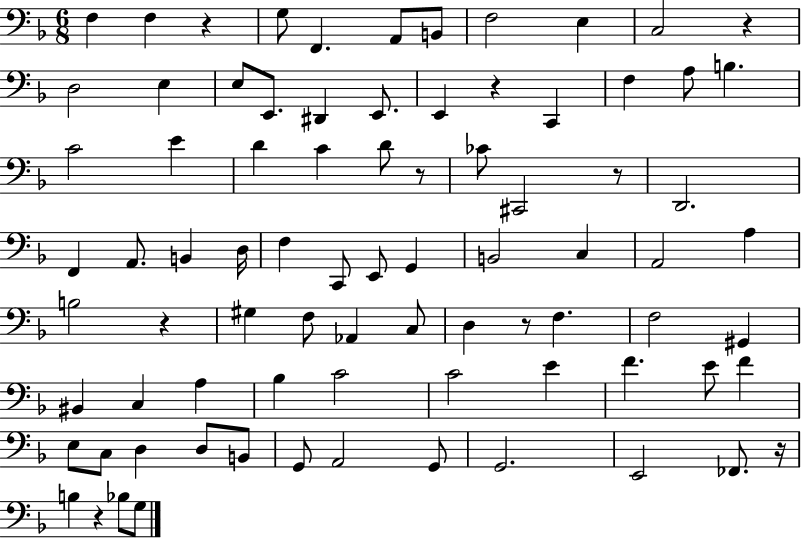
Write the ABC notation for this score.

X:1
T:
M:6/8
L:1/8
K:F clef=bass
F,2 F,2 z2 | G, F,,3 A,, =B,, | F,4 E,2 | C,4 z2 |
D,4 E,2 | E, E,,3/2 ^D,,2 E,,3/2 | E,,2 z2 C,,2 | F,2 A, =B,3 |
C4 E2 | D2 C2 D z | _C ^C,,4 z | D,,6 |
F,,2 A,,3/2 =B,,2 D,/2 | F,2 C,, E,, G,,2 | =B,,4 C,2 | A,,4 A,2 |
=B,4 z2 | ^G,2 F, _A,,2 C, | D,2 z F,3 | F,4 ^G,,2 |
^B,,2 C,2 A,2 | B,2 C4 | C4 E2 | F3 E F2 |
E, C, D,2 D, =B,, | G,, A,,4 G,, | G,,6 | E,,4 _F,,3/2 z/2 |
=B,2 z2 _B, G, |]